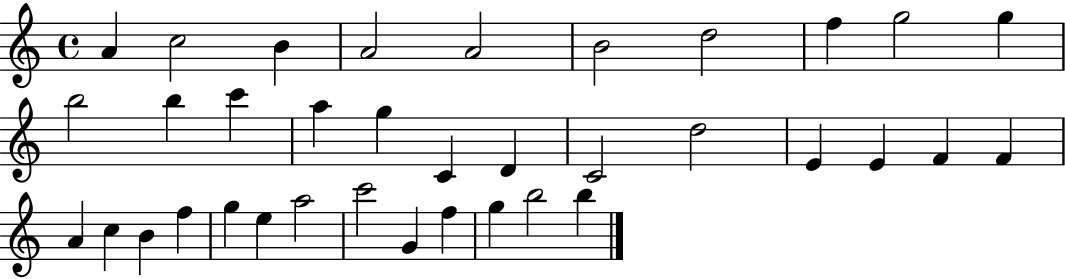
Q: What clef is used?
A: treble